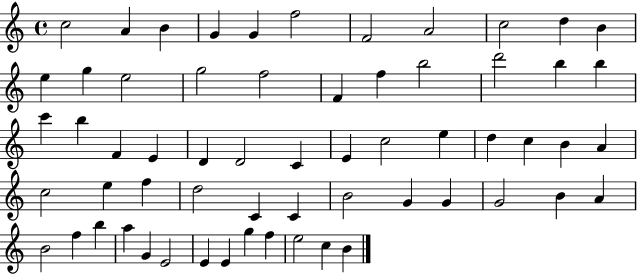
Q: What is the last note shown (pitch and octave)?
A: B4